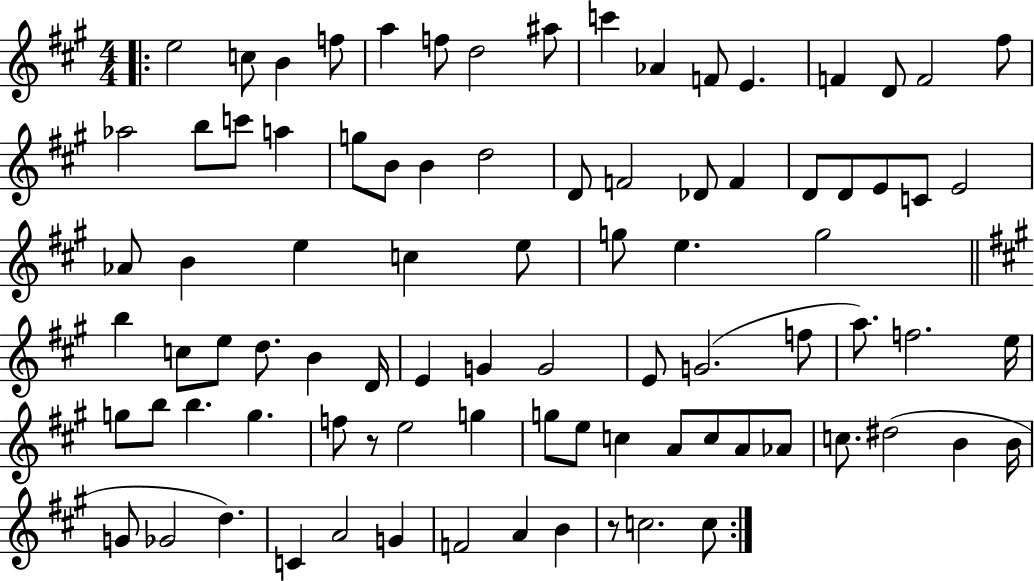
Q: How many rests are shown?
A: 2